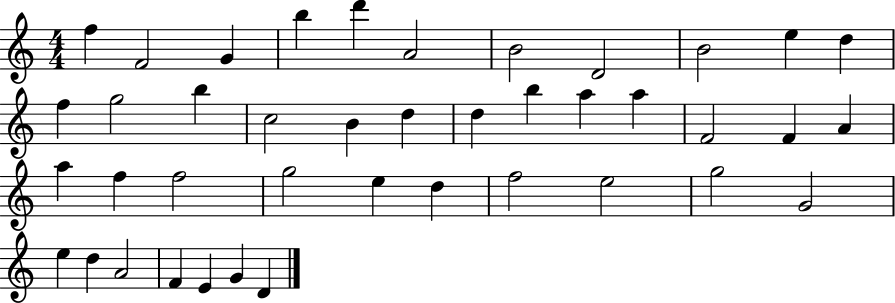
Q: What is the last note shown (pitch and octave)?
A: D4